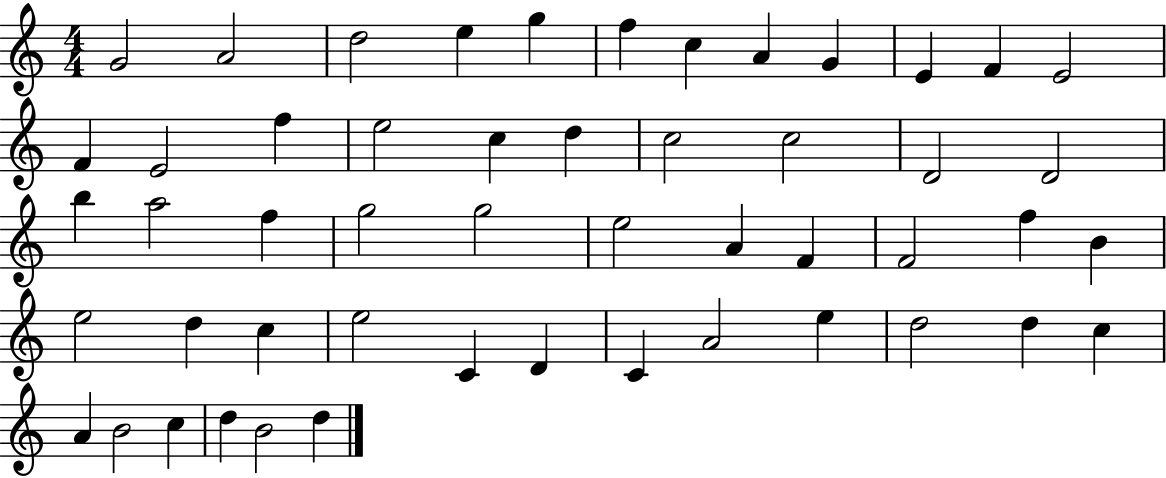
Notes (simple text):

G4/h A4/h D5/h E5/q G5/q F5/q C5/q A4/q G4/q E4/q F4/q E4/h F4/q E4/h F5/q E5/h C5/q D5/q C5/h C5/h D4/h D4/h B5/q A5/h F5/q G5/h G5/h E5/h A4/q F4/q F4/h F5/q B4/q E5/h D5/q C5/q E5/h C4/q D4/q C4/q A4/h E5/q D5/h D5/q C5/q A4/q B4/h C5/q D5/q B4/h D5/q